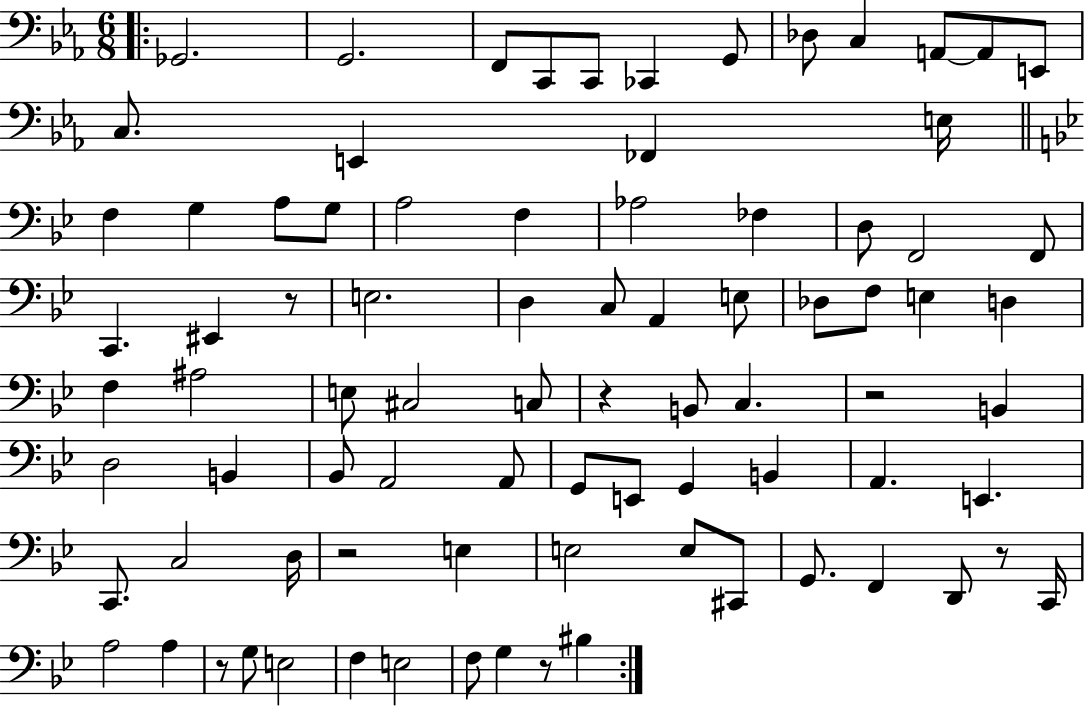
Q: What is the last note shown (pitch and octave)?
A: B#3